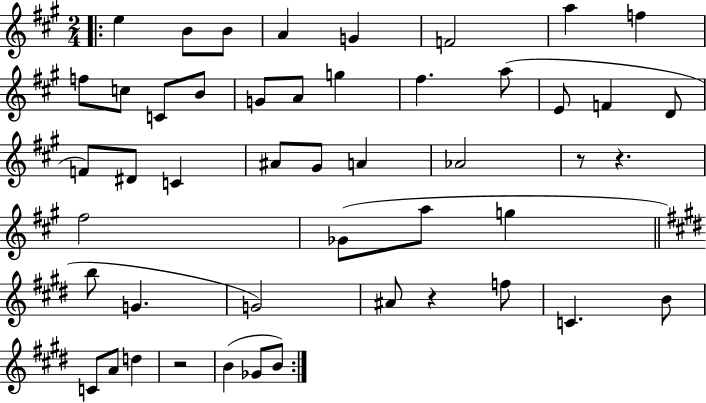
{
  \clef treble
  \numericTimeSignature
  \time 2/4
  \key a \major
  \repeat volta 2 { \bar ".|:" e''4 b'8 b'8 | a'4 g'4 | f'2 | a''4 f''4 | \break f''8 c''8 c'8 b'8 | g'8 a'8 g''4 | fis''4. a''8( | e'8 f'4 d'8 | \break f'8) dis'8 c'4 | ais'8 gis'8 a'4 | aes'2 | r8 r4. | \break fis''2 | ges'8( a''8 g''4 | \bar "||" \break \key e \major b''8 g'4. | g'2) | ais'8 r4 f''8 | c'4. b'8 | \break c'8 a'8 d''4 | r2 | b'4( ges'8 b'8) | }
}